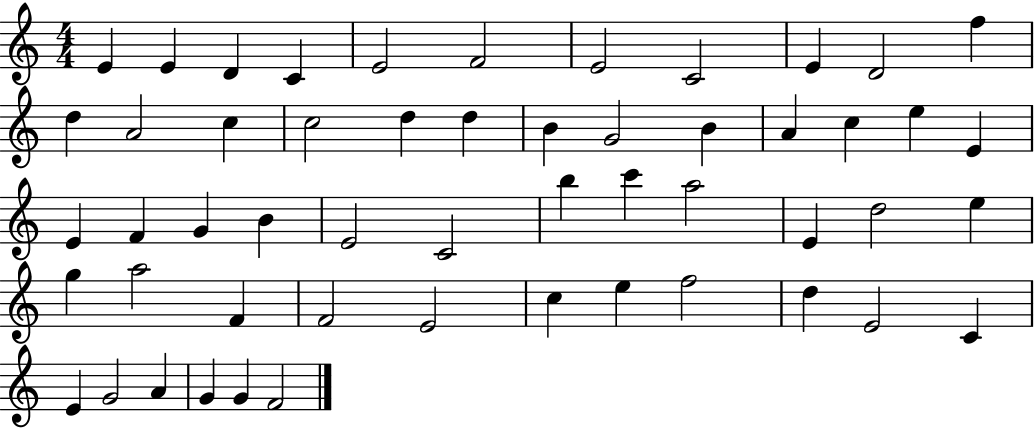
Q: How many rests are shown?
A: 0